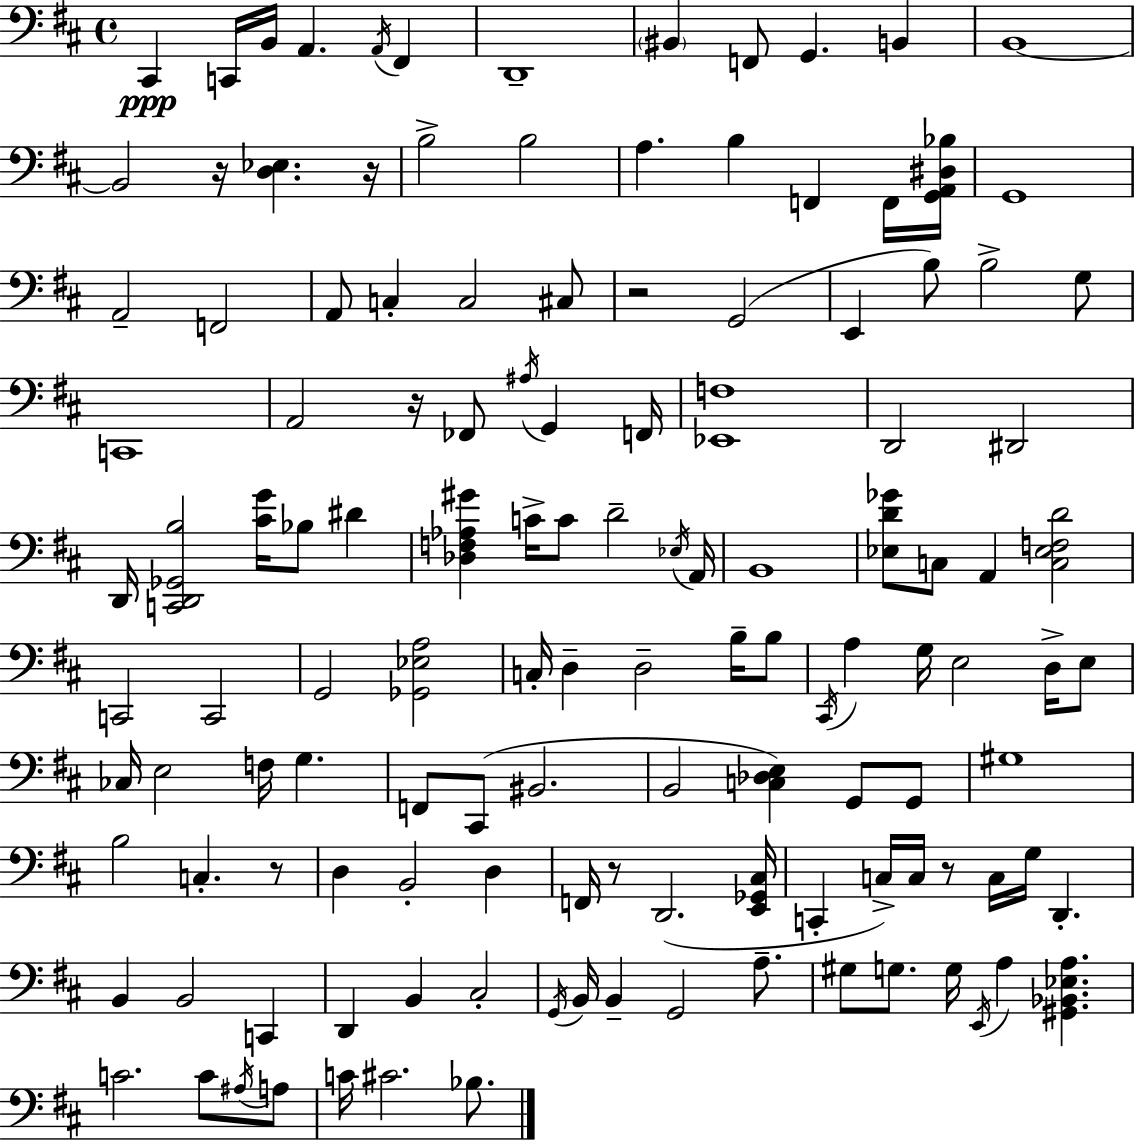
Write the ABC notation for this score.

X:1
T:
M:C
L:1/8
K:D clef=bass
!ppp!C,,2 =C,,/2 B,,/2 A,,3 {/A,,/2} F,,2 | !tenuto!D,,8 | ^B,,2 =F,, G,,3 =B,,2 | B,,8- |
B,,4 z/2 [D,_E,]3 z/2 | !accent!B,4 B,4 | A,3 B,2 =F,,2 =F,,/2 [G,,A,,^D,_B,]/2 | G,,8 |
!tenuto!A,,4 =F,,4 | A,, .=C,2 =C,4 ^C, | z4 (G,,4 | E,,2 B,) !accent!B,4 G, |
=C,,8 | A,,4 z/2 _F,, {/^A,/2} G,,2 =F,,/2 | [_E,,=F,]8 | D,,4 ^D,,4 |
D,,/2 [=C,,D,,_G,,B,]4 [^C=G]/2 _B, ^D2 | [_D,=F,_A,^G]2 !accent!=C/2 =C !tenuto!=D4 {/_E,/2} =A,,/2 | B,,8 | [_E,D_G] =C, A,,2 [=C,_E,=F,D]4 |
=C,,4 =C,,4 | G,,4 [_G,,_E,A,]4 | .=C,/2 !tenuto!D,2 !tenuto!D,4 !tenuto!B,/2 B, | {/C,,/2} A,2 G,/2 E,4 !accent!D,/2 E, |
_C,/2 E,4 =F,/2 G,3 | =F,, (C,, ^B,,6 | B,,4 [=C,_D,E,]2) G,, G,, | ^G,8 |
B,4 .=C,3 z | D,2 .B,,4 D,2 | =F,,/2 z (D,,6 [E,,_G,,C,]/2 | .=C,,2 !accent!=C,/2) =C,/2 z =C,/2 G,/2 .D,,3 |
B,,2 B,,4 =C,,2 | D,,2 B,,2 .C,4 | {/G,,/2} B,,/2 !tenuto!B,,2 G,,4 !tenuto!A,3/2 | ^G, =G,3/2 =G,/2 {/E,,/2} A,2 [^G,,_B,,_E,A,]3 |
=C6 =C {/^A,/2} =A, | =C/2 ^C6 _B,3/2 |]